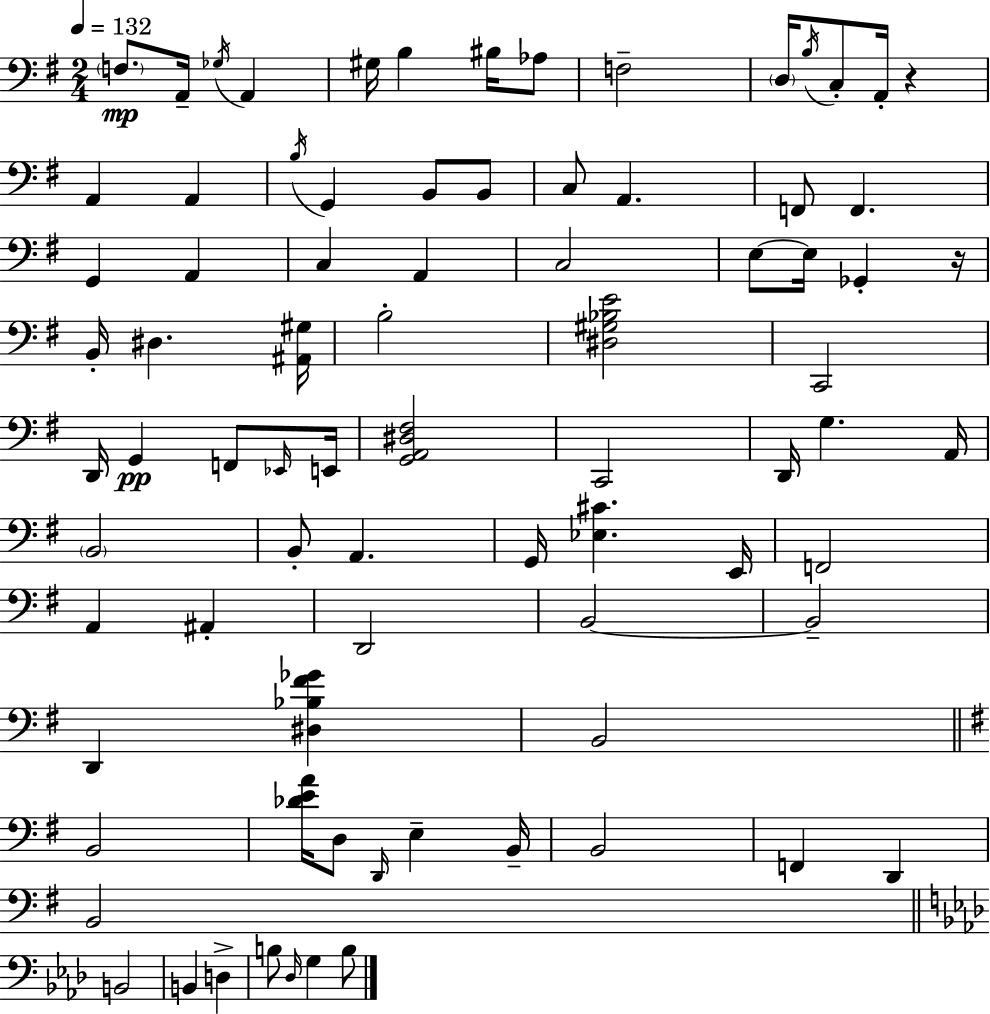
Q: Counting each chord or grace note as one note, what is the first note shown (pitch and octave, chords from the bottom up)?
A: F3